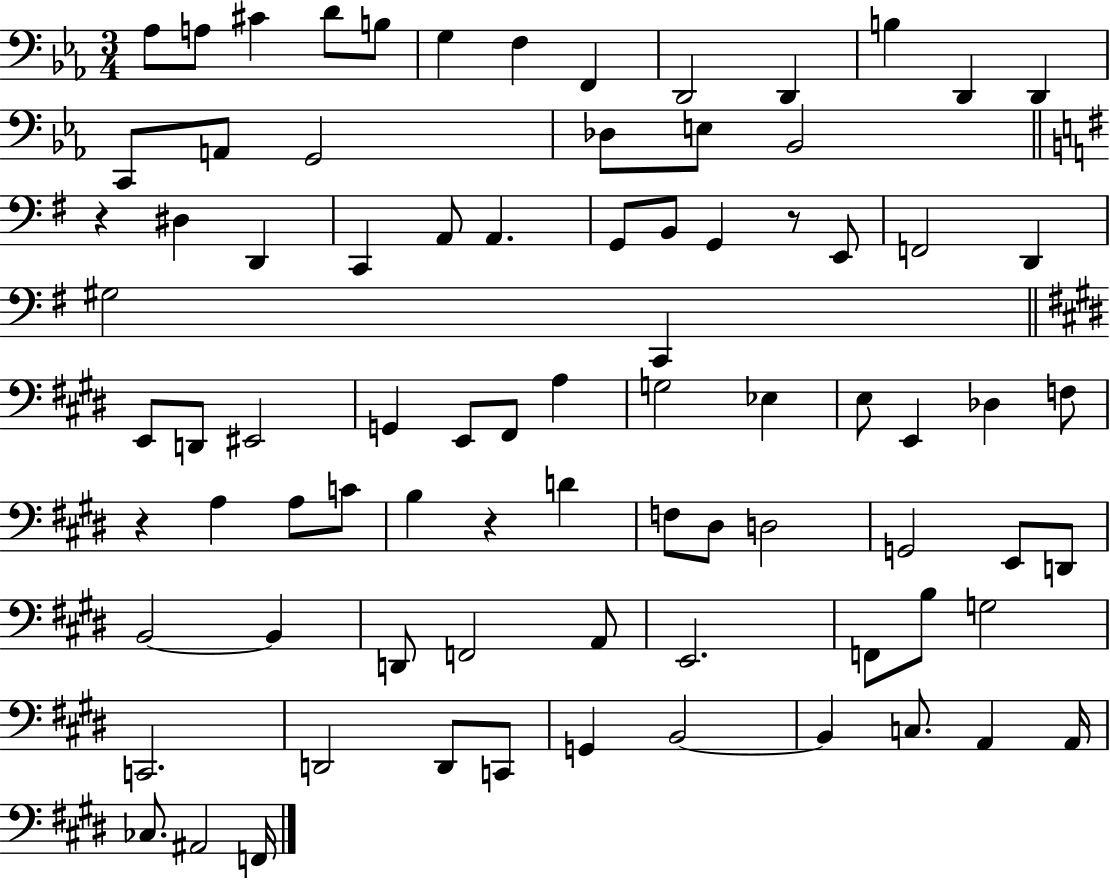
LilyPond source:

{
  \clef bass
  \numericTimeSignature
  \time 3/4
  \key ees \major
  aes8 a8 cis'4 d'8 b8 | g4 f4 f,4 | d,2 d,4 | b4 d,4 d,4 | \break c,8 a,8 g,2 | des8 e8 bes,2 | \bar "||" \break \key g \major r4 dis4 d,4 | c,4 a,8 a,4. | g,8 b,8 g,4 r8 e,8 | f,2 d,4 | \break gis2 c,4 | \bar "||" \break \key e \major e,8 d,8 eis,2 | g,4 e,8 fis,8 a4 | g2 ees4 | e8 e,4 des4 f8 | \break r4 a4 a8 c'8 | b4 r4 d'4 | f8 dis8 d2 | g,2 e,8 d,8 | \break b,2~ b,4 | d,8 f,2 a,8 | e,2. | f,8 b8 g2 | \break c,2. | d,2 d,8 c,8 | g,4 b,2~ | b,4 c8. a,4 a,16 | \break ces8. ais,2 f,16 | \bar "|."
}